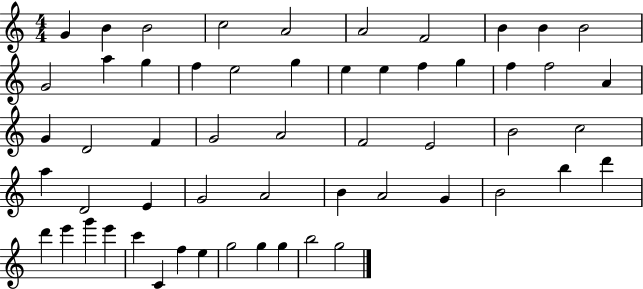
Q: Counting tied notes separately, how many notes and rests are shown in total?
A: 56